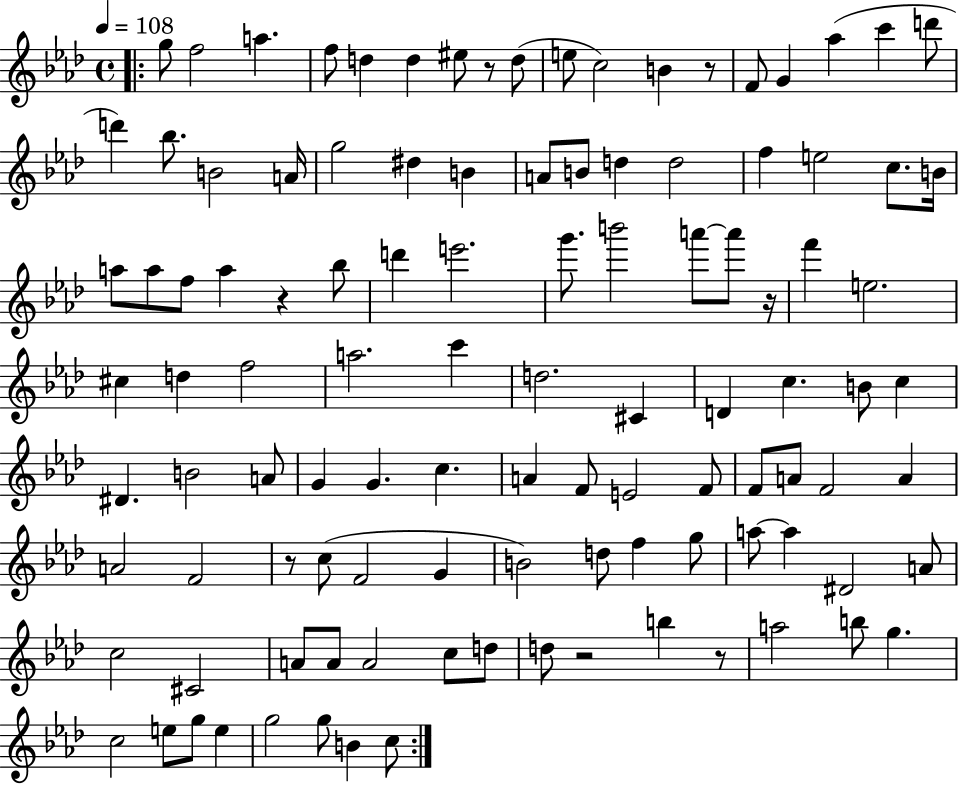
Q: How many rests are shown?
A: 7